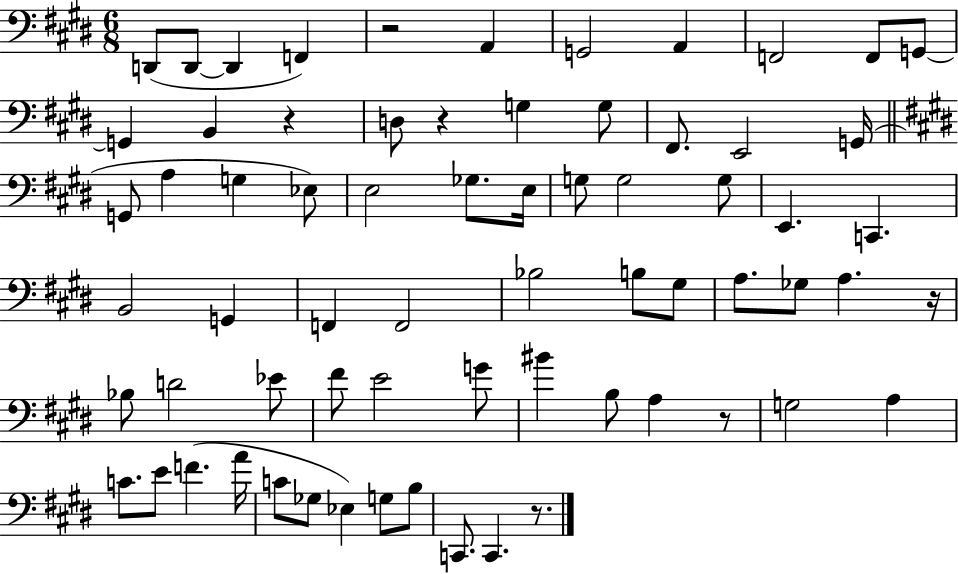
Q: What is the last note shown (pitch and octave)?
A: C2